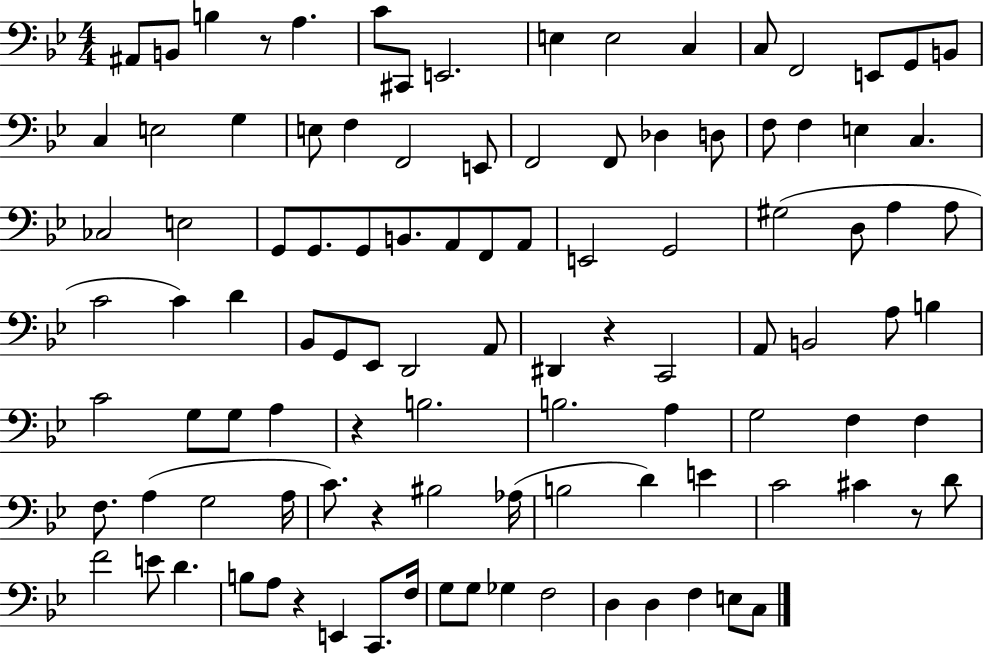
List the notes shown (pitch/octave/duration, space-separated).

A#2/e B2/e B3/q R/e A3/q. C4/e C#2/e E2/h. E3/q E3/h C3/q C3/e F2/h E2/e G2/e B2/e C3/q E3/h G3/q E3/e F3/q F2/h E2/e F2/h F2/e Db3/q D3/e F3/e F3/q E3/q C3/q. Cb3/h E3/h G2/e G2/e. G2/e B2/e. A2/e F2/e A2/e E2/h G2/h G#3/h D3/e A3/q A3/e C4/h C4/q D4/q Bb2/e G2/e Eb2/e D2/h A2/e D#2/q R/q C2/h A2/e B2/h A3/e B3/q C4/h G3/e G3/e A3/q R/q B3/h. B3/h. A3/q G3/h F3/q F3/q F3/e. A3/q G3/h A3/s C4/e. R/q B#3/h Ab3/s B3/h D4/q E4/q C4/h C#4/q R/e D4/e F4/h E4/e D4/q. B3/e A3/e R/q E2/q C2/e. F3/s G3/e G3/e Gb3/q F3/h D3/q D3/q F3/q E3/e C3/e